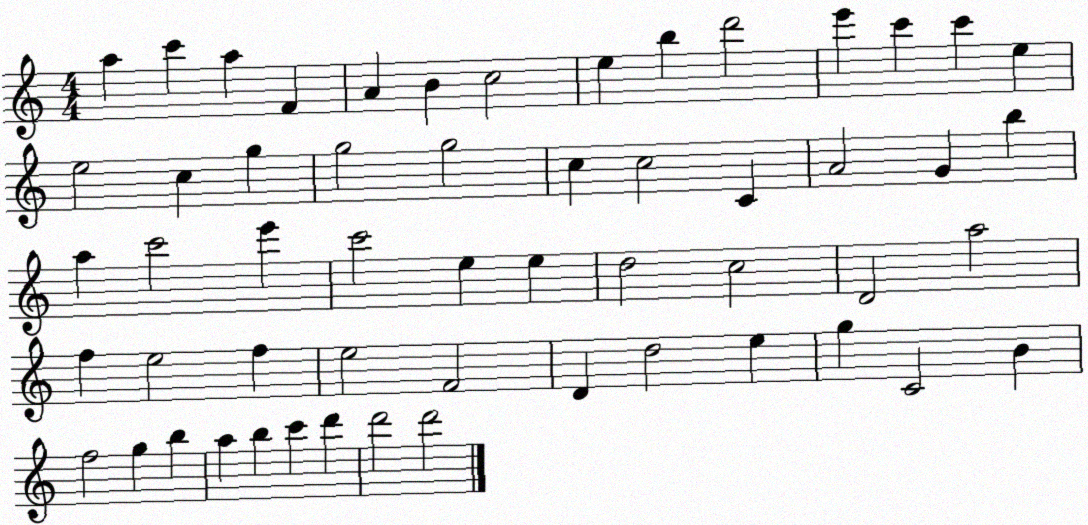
X:1
T:
M:4/4
L:1/8
K:C
a2 c'2 a2 F2 | A2 B2 c4 | e2 b2 d'4 | e'2 c'2 c'2 e2 |
e4 c2 g2 | g4 g4 | c2 c4 C2 | A4 G2 b2 |
a2 c'4 e'2 | c'4 e2 e2 | d4 c4 | D4 a4 |
f2 e4 f2 | e4 F4 | D2 d4 e2 | g2 C4 B2 |
f4 g2 b2 | a2 b2 c'2 d'2 | d'4 d'4 |]